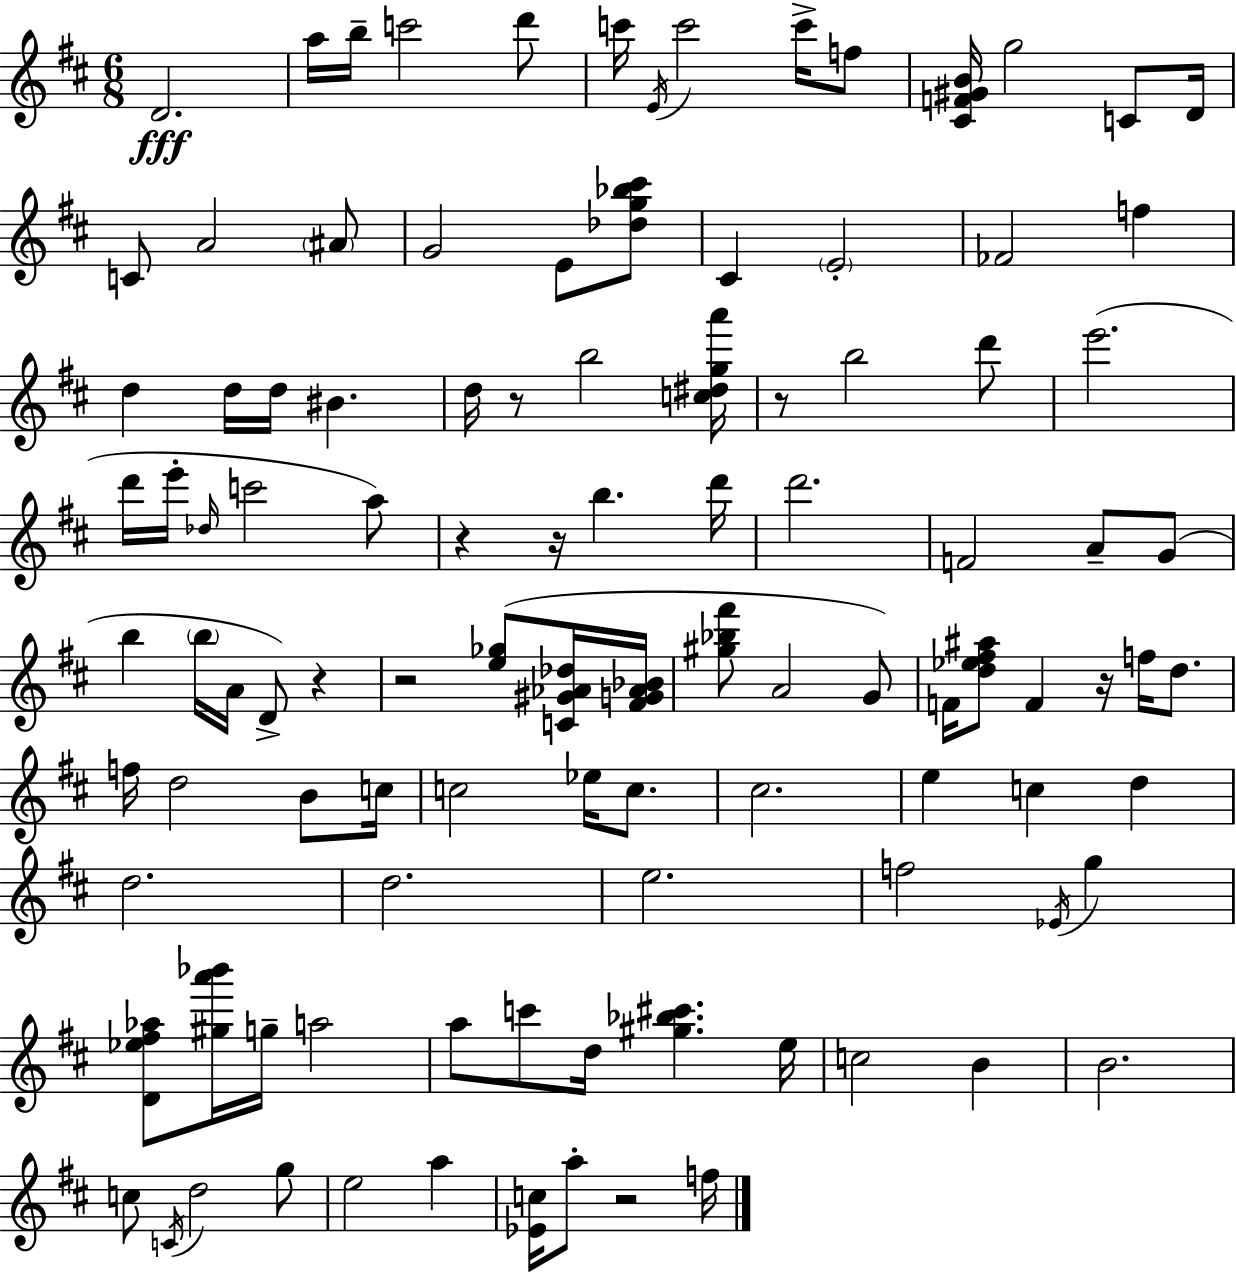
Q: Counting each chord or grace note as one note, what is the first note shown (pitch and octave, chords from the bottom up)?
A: D4